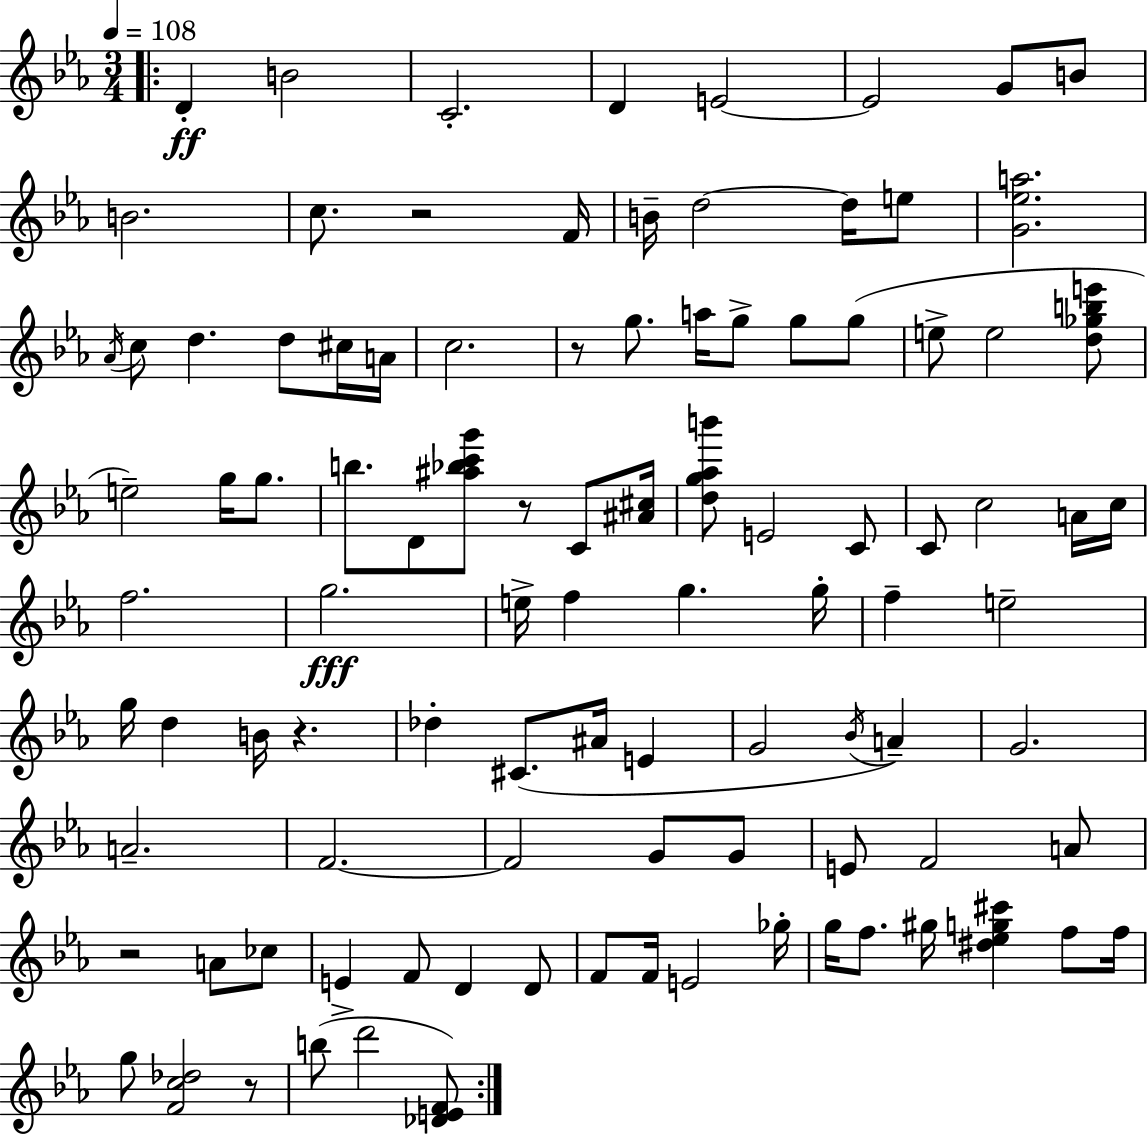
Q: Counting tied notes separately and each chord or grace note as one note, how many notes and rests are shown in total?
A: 100